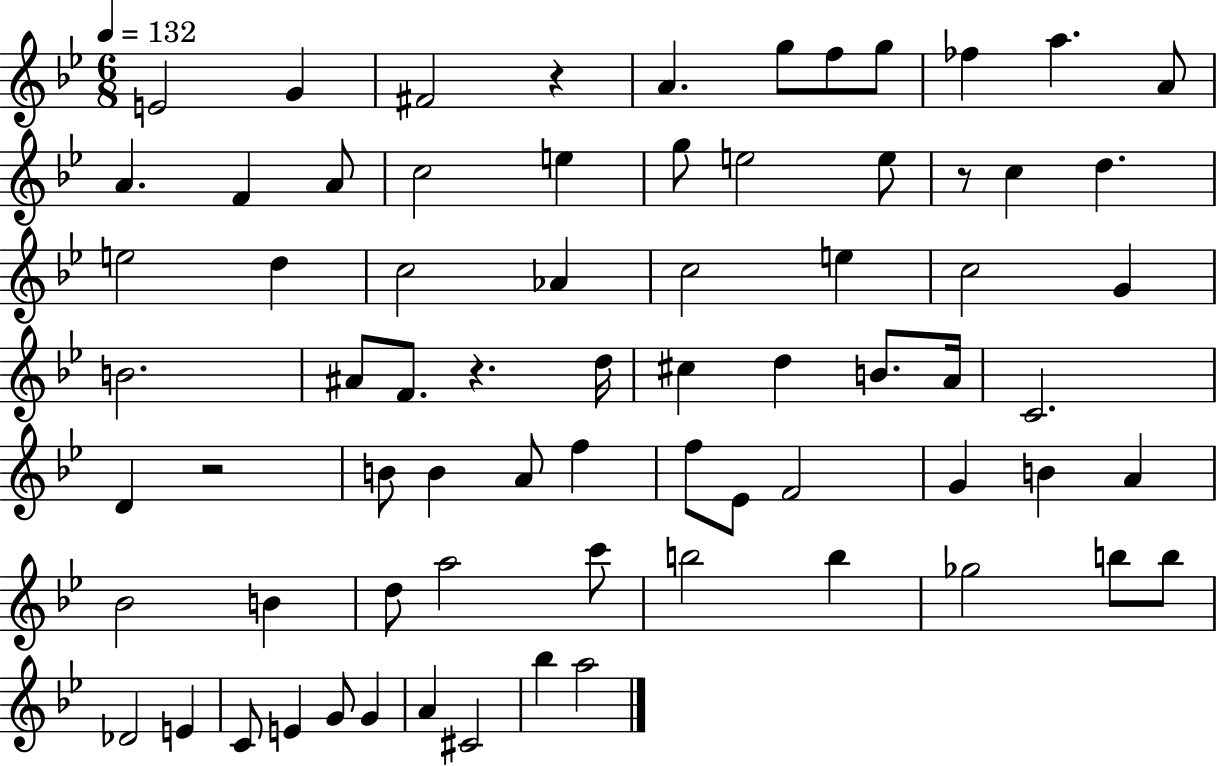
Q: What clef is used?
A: treble